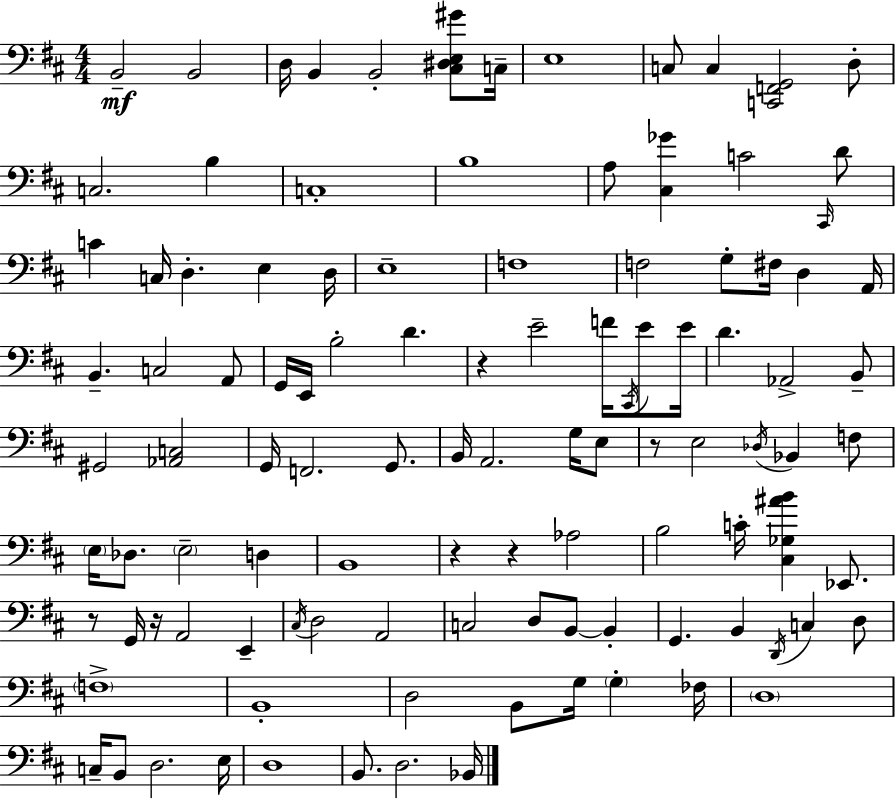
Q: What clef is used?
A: bass